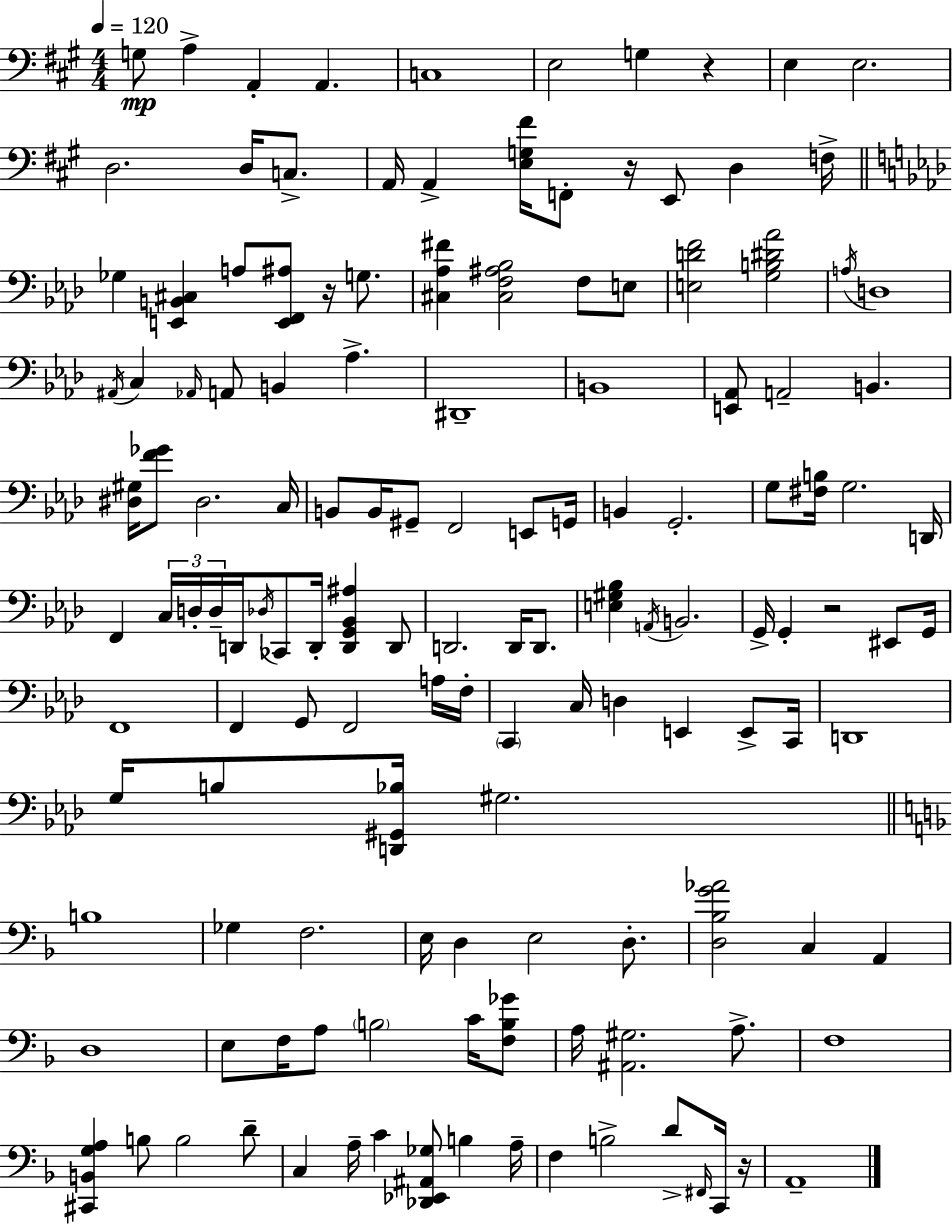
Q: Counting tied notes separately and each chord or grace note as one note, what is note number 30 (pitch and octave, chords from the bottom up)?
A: [G3,B3,D#4,Ab4]